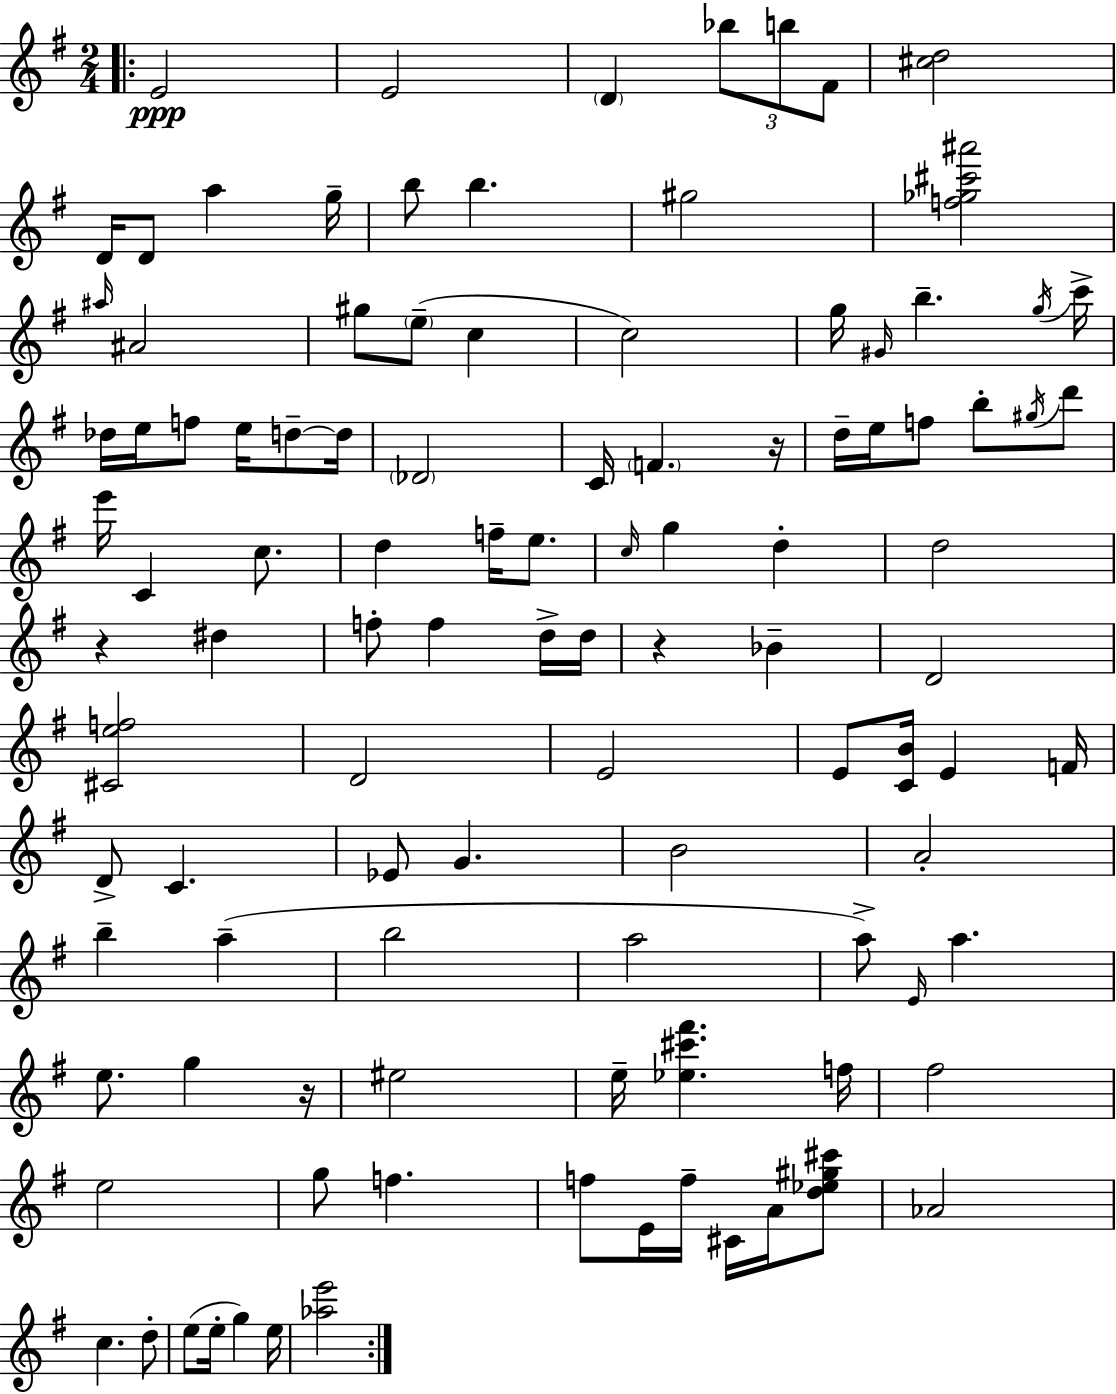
E4/h E4/h D4/q 3(Bb5/e B5/e F#4/e) [C#5,D5]/h D4/s D4/e A5/q G5/s B5/e B5/q. G#5/h [F5,Gb5,C#6,A#6]/h {A#5/s} A#4/h G#5/e E5/e C5/q C5/h G5/s {G#4/s} B5/q. {G5/s} C6/s Db5/s E5/s F5/e E5/s D5/e D5/s Db4/h C4/s F4/q. R/s D5/s E5/s F5/e B5/e {G#5/s} D6/e E6/s C4/q C5/e. D5/q F5/s E5/e. {C5/s} G5/q D5/q D5/h R/q D#5/q F5/e F5/q D5/s D5/s R/q Bb4/q D4/h [C#4,E5,F5]/h D4/h E4/h E4/e [C4,B4]/s E4/q F4/s D4/e C4/q. Eb4/e G4/q. B4/h A4/h B5/q A5/q B5/h A5/h A5/e {E4/s} A5/q. E5/e. G5/q R/s E#5/h E5/s [Eb5,C#6,F#6]/q. F5/s F#5/h E5/h G5/e F5/q. F5/e E4/s F5/s C#4/s A4/s [D5,Eb5,G#5,C#6]/e Ab4/h C5/q. D5/e E5/e E5/s G5/q E5/s [Ab5,E6]/h